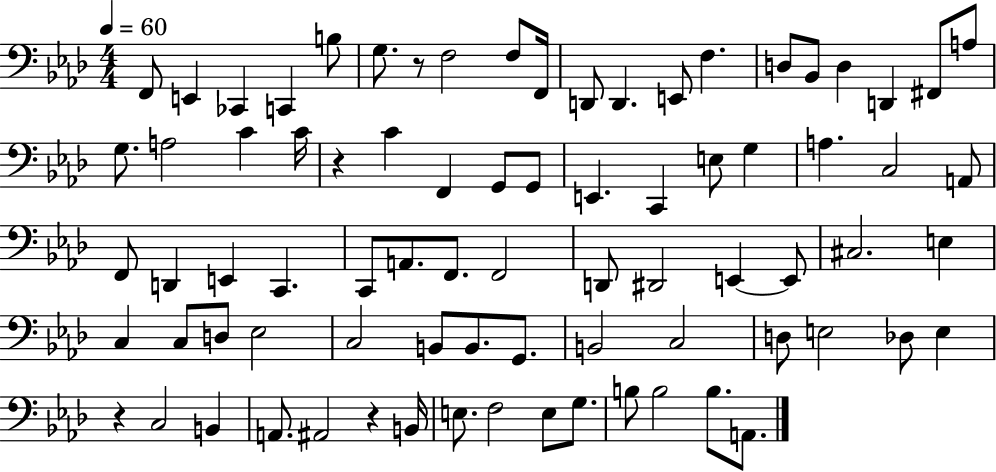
F2/e E2/q Cb2/q C2/q B3/e G3/e. R/e F3/h F3/e F2/s D2/e D2/q. E2/e F3/q. D3/e Bb2/e D3/q D2/q F#2/e A3/e G3/e. A3/h C4/q C4/s R/q C4/q F2/q G2/e G2/e E2/q. C2/q E3/e G3/q A3/q. C3/h A2/e F2/e D2/q E2/q C2/q. C2/e A2/e. F2/e. F2/h D2/e D#2/h E2/q E2/e C#3/h. E3/q C3/q C3/e D3/e Eb3/h C3/h B2/e B2/e. G2/e. B2/h C3/h D3/e E3/h Db3/e E3/q R/q C3/h B2/q A2/e. A#2/h R/q B2/s E3/e. F3/h E3/e G3/e. B3/e B3/h B3/e. A2/e.